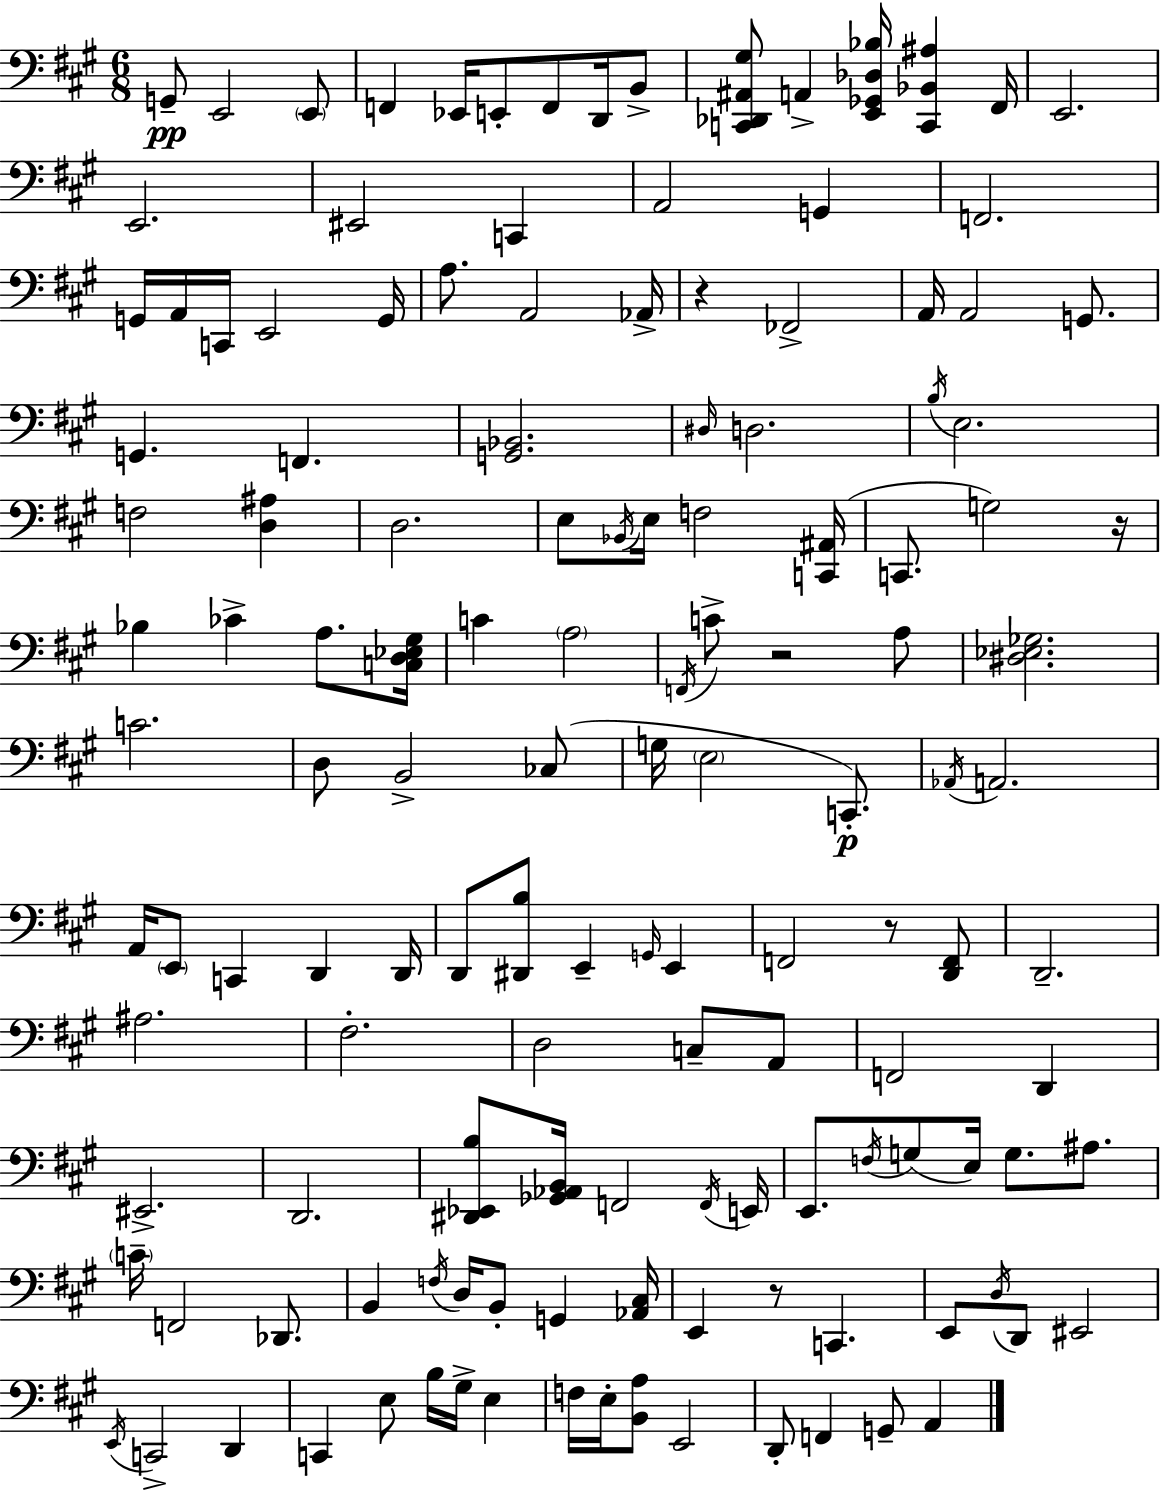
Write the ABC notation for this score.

X:1
T:
M:6/8
L:1/8
K:A clef=bass
!pp!!tenuto!=G,, E,,4 E,, | =F,,2 _E,,/2 .=E,, =F,, D,,/2 !accent!B,, | [=C,,_D,,^A,,G,] !accent!=A,,2 [E,,_G,,_D,_B,]/2 [=C,,_B,,^A,]2 F,,/2 | E,,6 |
E,,6 | ^E,,4 =C,,2 | A,,4 =G,,2 | =F,,6 |
=G,,/2 A,,/2 =C,,/2 E,,4 =G,,/2 | A,3/2 A,,4 !accent!_A,,/2 | z2 !accent!_F,,4 | A,,/2 A,,4 =G,,3/2 |
=G,,3 =F,,3 | [=G,,_B,,]6 | {^D,/2} =D,6 | {/B,/2} E,6 |
=F,4 [D,^A,]2 | D,6 | E, {/_B,,/2} E,/2 =F,4 ([=C,,^A,,]/2 | =C,,3/2 =G,4) z/2 |
_B,2 !accent!_C2 A,3/2 [=C,D,_E,G,]/2 | =C2 A,4 | {/=F,,/2} !accent!=C z4 A, | [^D,_E,_G,]6 |
=C6 | D, !accent!B,,4 (_C, | =G,/2 E,4 !p!.=C,,3/2) | {/_A,,/2} =A,,6 |
A,,/2 E,, =C,,2 D,,2 D,,/2 | D,, [^D,,B,] !tenuto!E,,2 {=G,,/2} E,,2 | =F,,4 z [D,,=F,,] | !tenuto!D,,6 |
^A,6 | .F,6 | D,4 !tenuto!=C, A,, | =F,,4 D,,2 |
!accent!^E,,6 | D,,6 | [^D,,_E,,B,] [_G,,_A,,B,,]/2 =F,,4 {/=F,,/2} =E,,/2 | E,,3/2 {/=F,/2} (=G, E,/2) =G,3/2 ^A,3/2 |
!tenuto!=C/2 =F,,4 _D,,3/2 | B,,2 {/=F,/2} D,/2 .B,, =G,,2 [_A,,C,]/2 | E,,2 z =C,,3 | E,, {/D,/2} D,, ^E,,4 |
{/E,,/2} !accent!=C,,4 D,,2 | =C,,2 E, B,/2 !accent!G,/2 E,2 | =F,/2 .E,/2 [B,,A,] E,,4 | .D,, =F,,2 !tenuto!=G,, A,,2 |]